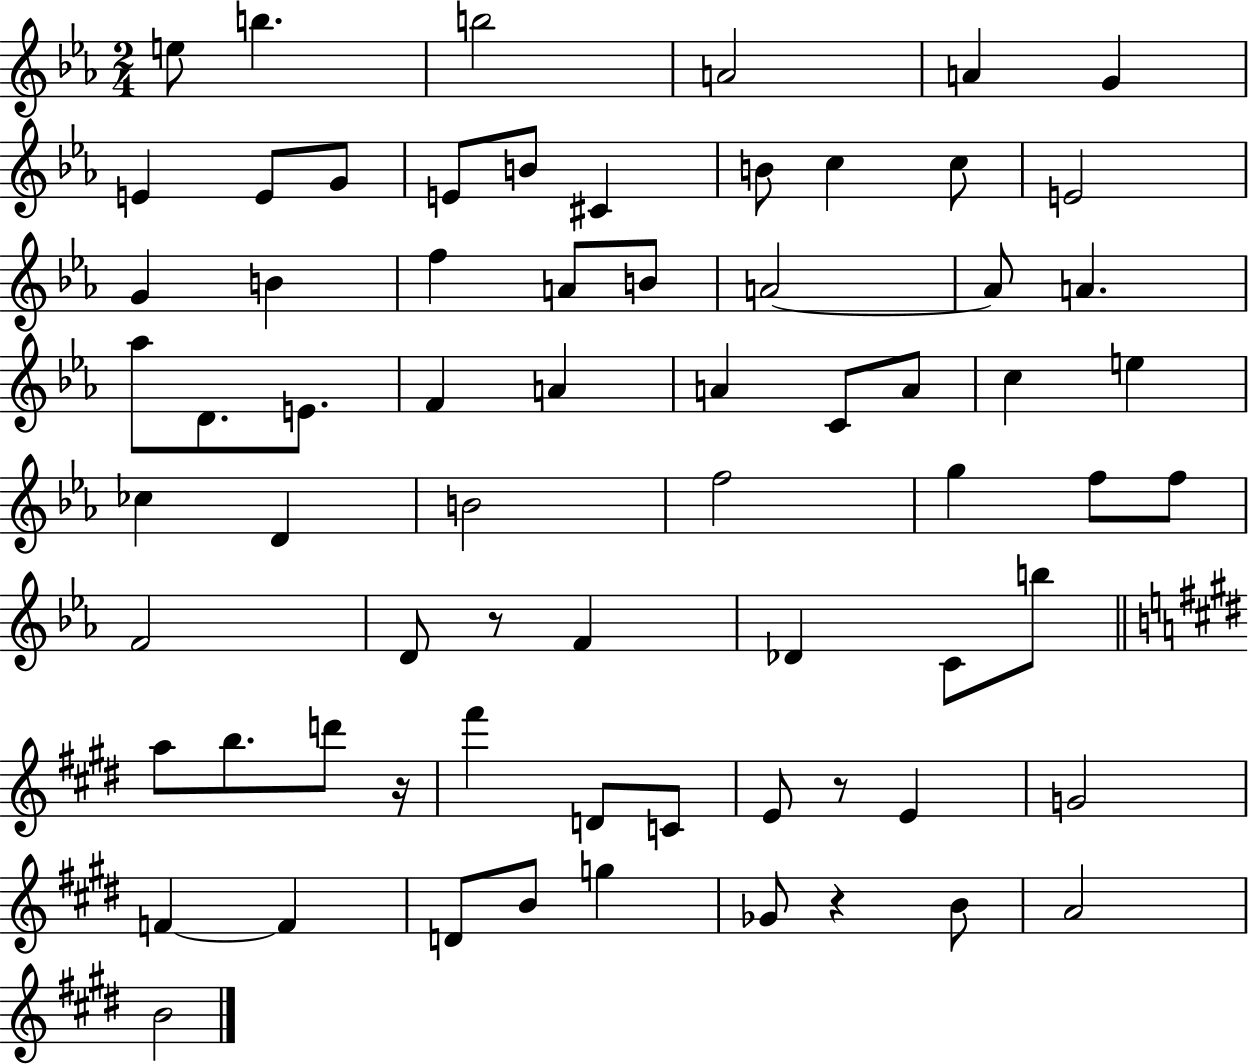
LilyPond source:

{
  \clef treble
  \numericTimeSignature
  \time 2/4
  \key ees \major
  e''8 b''4. | b''2 | a'2 | a'4 g'4 | \break e'4 e'8 g'8 | e'8 b'8 cis'4 | b'8 c''4 c''8 | e'2 | \break g'4 b'4 | f''4 a'8 b'8 | a'2~ | a'8 a'4. | \break aes''8 d'8. e'8. | f'4 a'4 | a'4 c'8 a'8 | c''4 e''4 | \break ces''4 d'4 | b'2 | f''2 | g''4 f''8 f''8 | \break f'2 | d'8 r8 f'4 | des'4 c'8 b''8 | \bar "||" \break \key e \major a''8 b''8. d'''8 r16 | fis'''4 d'8 c'8 | e'8 r8 e'4 | g'2 | \break f'4~ f'4 | d'8 b'8 g''4 | ges'8 r4 b'8 | a'2 | \break b'2 | \bar "|."
}